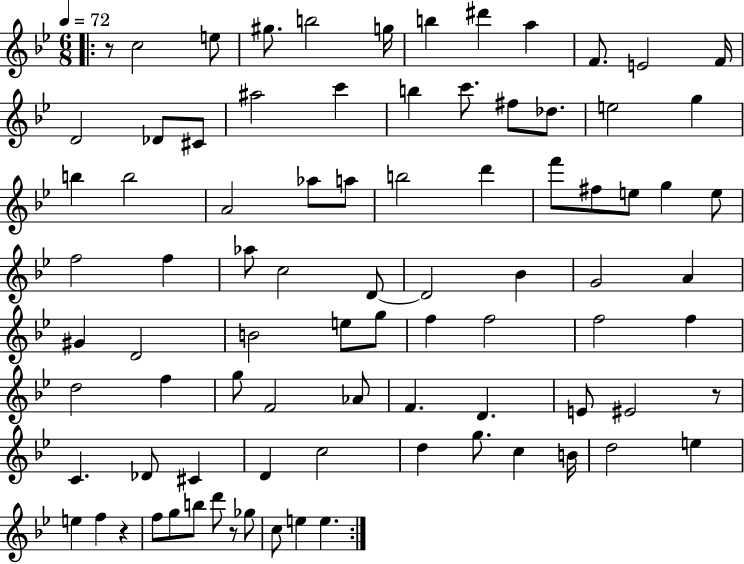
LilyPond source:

{
  \clef treble
  \numericTimeSignature
  \time 6/8
  \key bes \major
  \tempo 4 = 72
  \repeat volta 2 { \bar ".|:" r8 c''2 e''8 | gis''8. b''2 g''16 | b''4 dis'''4 a''4 | f'8. e'2 f'16 | \break d'2 des'8 cis'8 | ais''2 c'''4 | b''4 c'''8. fis''8 des''8. | e''2 g''4 | \break b''4 b''2 | a'2 aes''8 a''8 | b''2 d'''4 | f'''8 fis''8 e''8 g''4 e''8 | \break f''2 f''4 | aes''8 c''2 d'8~ | d'2 bes'4 | g'2 a'4 | \break gis'4 d'2 | b'2 e''8 g''8 | f''4 f''2 | f''2 f''4 | \break d''2 f''4 | g''8 f'2 aes'8 | f'4. d'4. | e'8 eis'2 r8 | \break c'4. des'8 cis'4 | d'4 c''2 | d''4 g''8. c''4 b'16 | d''2 e''4 | \break e''4 f''4 r4 | f''8 g''8 b''8 d'''8 r8 ges''8 | c''8 e''4 e''4. | }
}